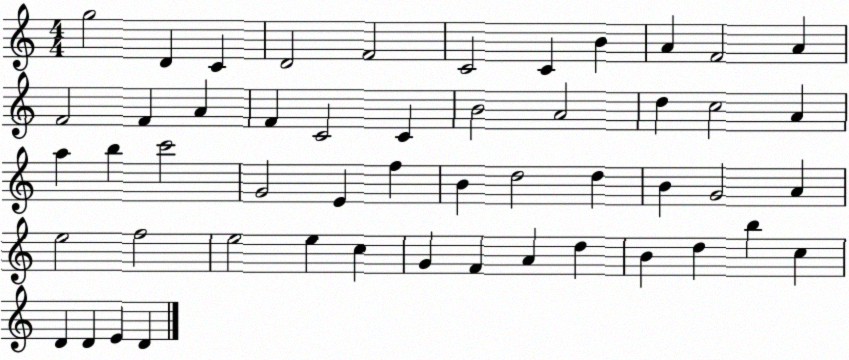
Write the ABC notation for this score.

X:1
T:
M:4/4
L:1/8
K:C
g4 D2 C2 | D4 F4 | C4 C2 B2 | A2 F4 A2 |
F4 F2 A2 | F2 C4 C2 | B4 A4 | d2 c4 A2 |
a2 b2 c'4 | G4 E2 f2 | B2 d4 d2 | B2 G4 A2 |
e4 f4 | e4 e2 c2 | G2 F2 A2 d2 | B2 d2 b2 c2 |
D2 D2 E2 D2 |]